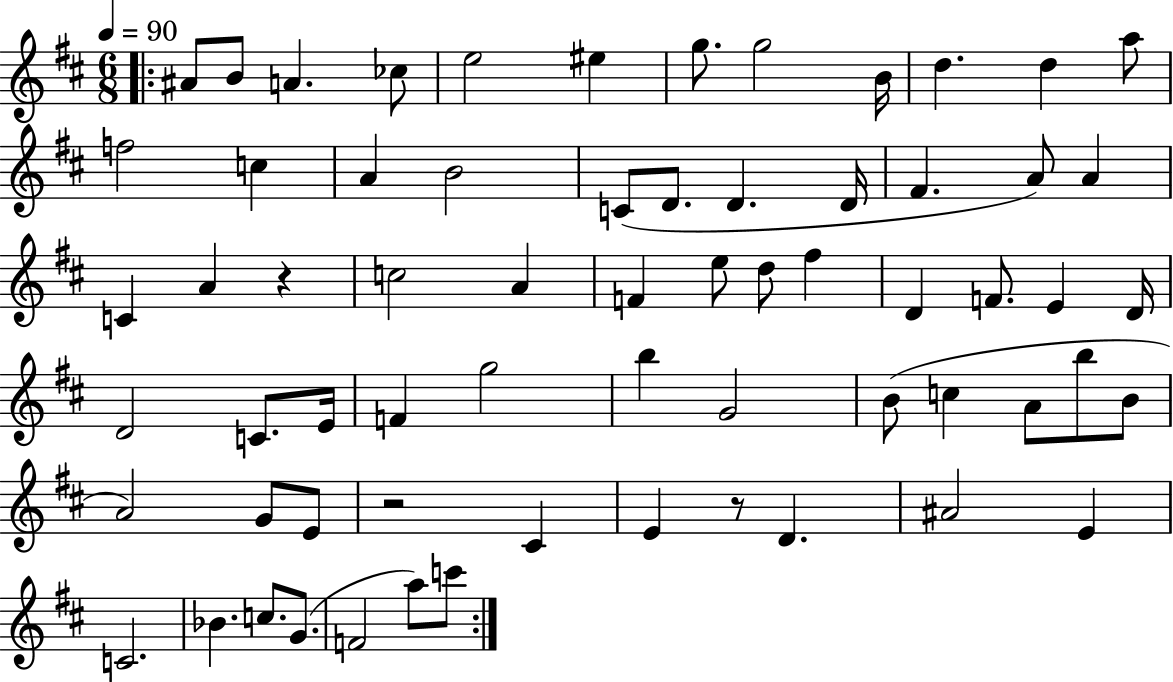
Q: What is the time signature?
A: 6/8